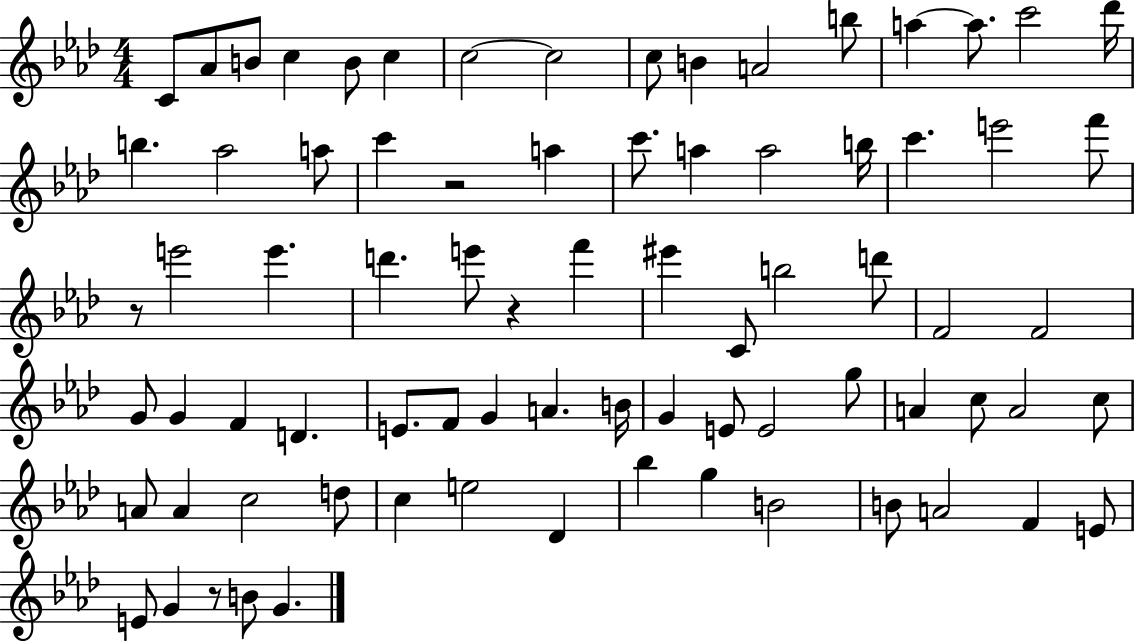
C4/e Ab4/e B4/e C5/q B4/e C5/q C5/h C5/h C5/e B4/q A4/h B5/e A5/q A5/e. C6/h Db6/s B5/q. Ab5/h A5/e C6/q R/h A5/q C6/e. A5/q A5/h B5/s C6/q. E6/h F6/e R/e E6/h E6/q. D6/q. E6/e R/q F6/q E#6/q C4/e B5/h D6/e F4/h F4/h G4/e G4/q F4/q D4/q. E4/e. F4/e G4/q A4/q. B4/s G4/q E4/e E4/h G5/e A4/q C5/e A4/h C5/e A4/e A4/q C5/h D5/e C5/q E5/h Db4/q Bb5/q G5/q B4/h B4/e A4/h F4/q E4/e E4/e G4/q R/e B4/e G4/q.